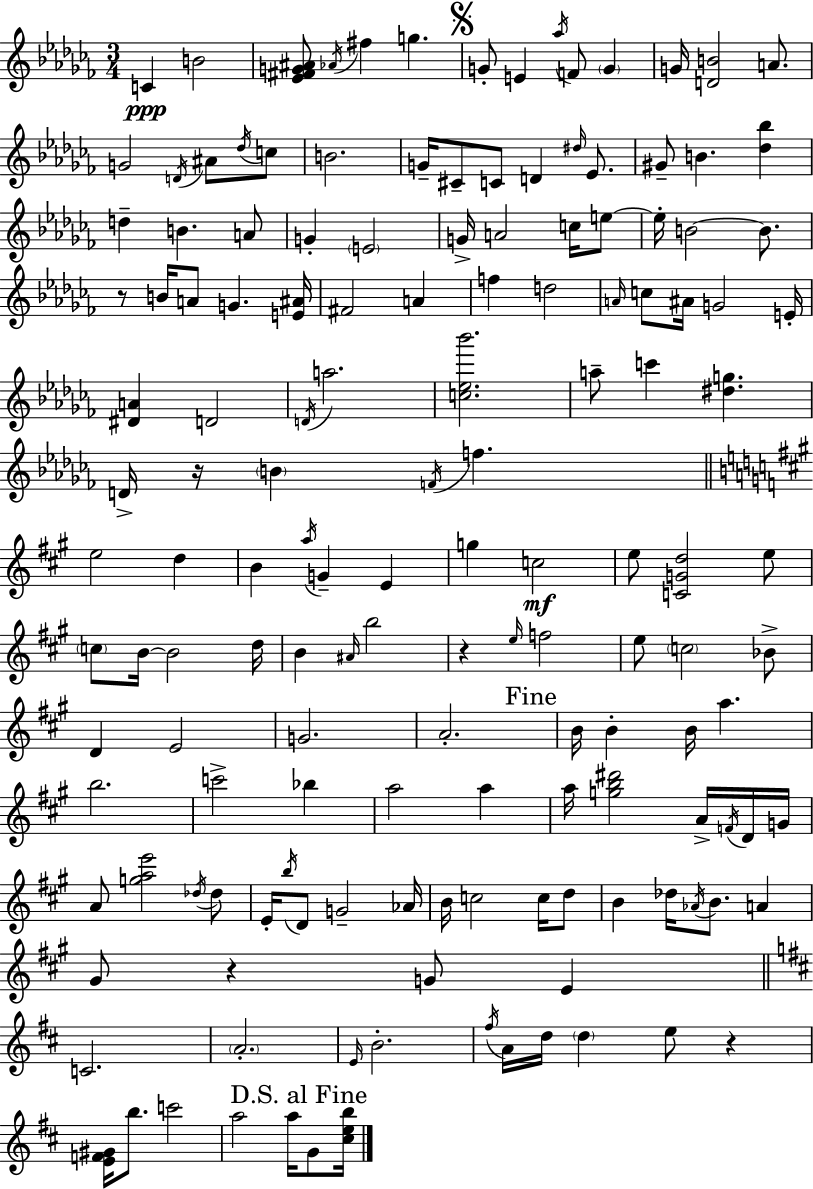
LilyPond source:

{
  \clef treble
  \numericTimeSignature
  \time 3/4
  \key aes \minor
  c'4\ppp b'2 | <ees' fis' g' ais'>8 \acciaccatura { aes'16 } fis''4 g''4. | \mark \markup { \musicglyph "scripts.segno" } g'8-. e'4 \acciaccatura { aes''16 } f'8 \parenthesize g'4 | g'16 <d' b'>2 a'8. | \break g'2 \acciaccatura { d'16 } ais'8 \acciaccatura { des''16 } c''8 | b'2. | g'16-- cis'8-- c'8 d'4 \grace { dis''16 } ees'8. | gis'8-- b'4. <des'' bes''>4 | \break d''4-- b'4. a'8 | g'4-. \parenthesize e'2 | g'16-> a'2 c''16 e''8~ | e''16-. b'2~ b'8. | \break r8 b'16 a'8 g'4. <e' ais'>16 | fis'2 a'4 | f''4 d''2 | \grace { a'16 } c''8 ais'16 g'2 e'16-. | \break <dis' a'>4 d'2 | \acciaccatura { d'16 } a''2. | <c'' ees'' bes'''>2. | a''8-- c'''4 <dis'' g''>4. | \break d'16-> r16 \parenthesize b'4 \acciaccatura { f'16 } f''4. | \bar "||" \break \key a \major e''2 d''4 | b'4 \acciaccatura { a''16 } g'4-- e'4 | g''4 c''2\mf | e''8 <c' g' d''>2 e''8 | \break \parenthesize c''8 b'16~ b'2 d''16 | b'4 \grace { ais'16 } b''2 | r4 \grace { e''16 } f''2 | e''8 \parenthesize c''2 bes'8-> | \break d'4 e'2 | g'2. | a'2.-. | \once \override Score.RehearsalMark.break-visibility = #begin-of-line-invisible \once \override Score.RehearsalMark.self-alignment-X = #RIGHT \mark "Fine" b'16 b'4-. b'16 a''4. | \break b''2. | c'''2-> bes''4 | a''2 a''4 | a''16 <g'' b'' dis'''>2 a'16-> \acciaccatura { f'16 } d'16 g'16 | \break a'8 <g'' a'' e'''>2 \acciaccatura { des''16 } des''8 | e'16-. \acciaccatura { b''16 } d'8 g'2-- aes'16 | b'16 c''2 c''16 d''8 | b'4 des''16 \acciaccatura { aes'16 } b'8. a'4 | \break gis'8 r4 g'8 e'4 | \bar "||" \break \key d \major c'2. | \parenthesize a'2.-. | \grace { e'16 } b'2.-. | \acciaccatura { fis''16 } a'16 d''16 \parenthesize d''4 e''8 r4 | \break <e' f' gis'>16 b''8. c'''2 | a''2 a''16 g'8 <cis'' e'' b''>16 | \once \override Score.RehearsalMark.break-visibility = #begin-of-line-invisible \once \override Score.RehearsalMark.self-alignment-X = #RIGHT \mark "D.S. al Fine" \bar "|."
}